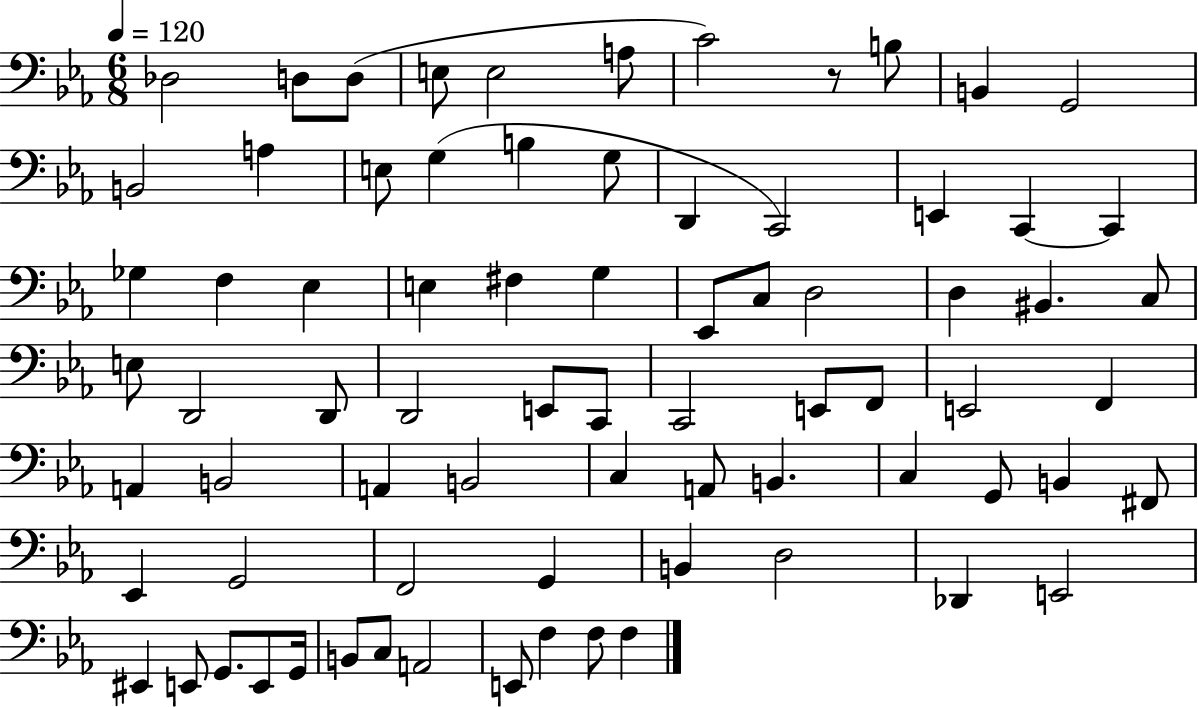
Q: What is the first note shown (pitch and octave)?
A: Db3